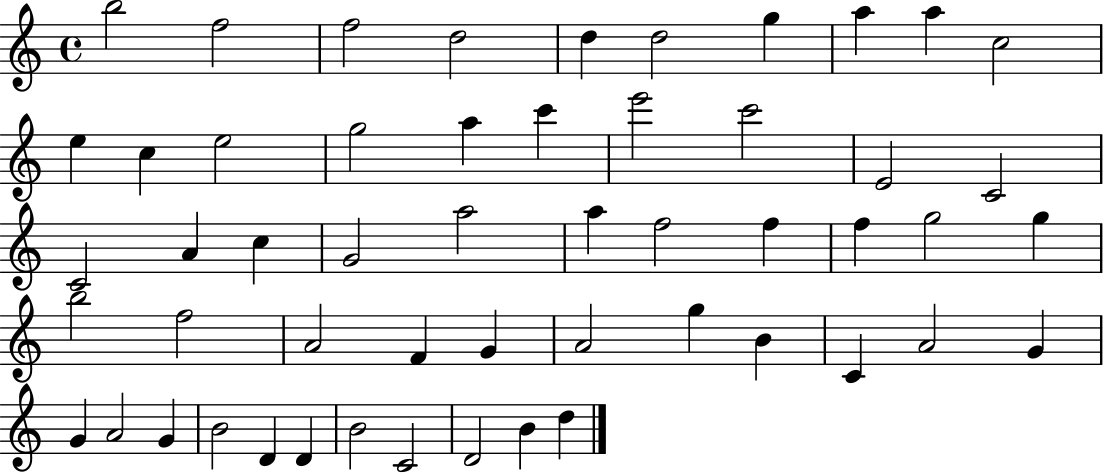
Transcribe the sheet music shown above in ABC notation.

X:1
T:
M:C
L:1/8
K:C
b4 f4 | f4 d4 | d2 d4 g2 | a2 a2 c4 |
e2 c2 e4 | g4 a2 c'2 | e'4 c'4 | E4 C4 |
C4 A2 c2 | G4 a4 | a2 f4 f2 | f2 g4 g2 |
b4 f4 | A4 F2 G2 | A4 g2 B2 | C2 A4 G2 |
G2 A4 G2 | B4 D2 D2 | B4 C4 | D4 B2 d2 |]